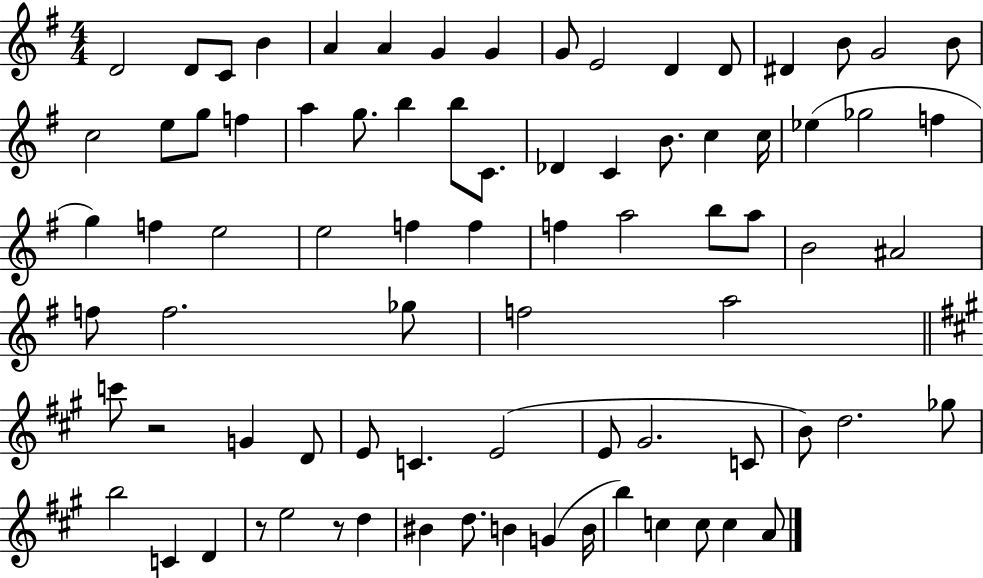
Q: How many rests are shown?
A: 3